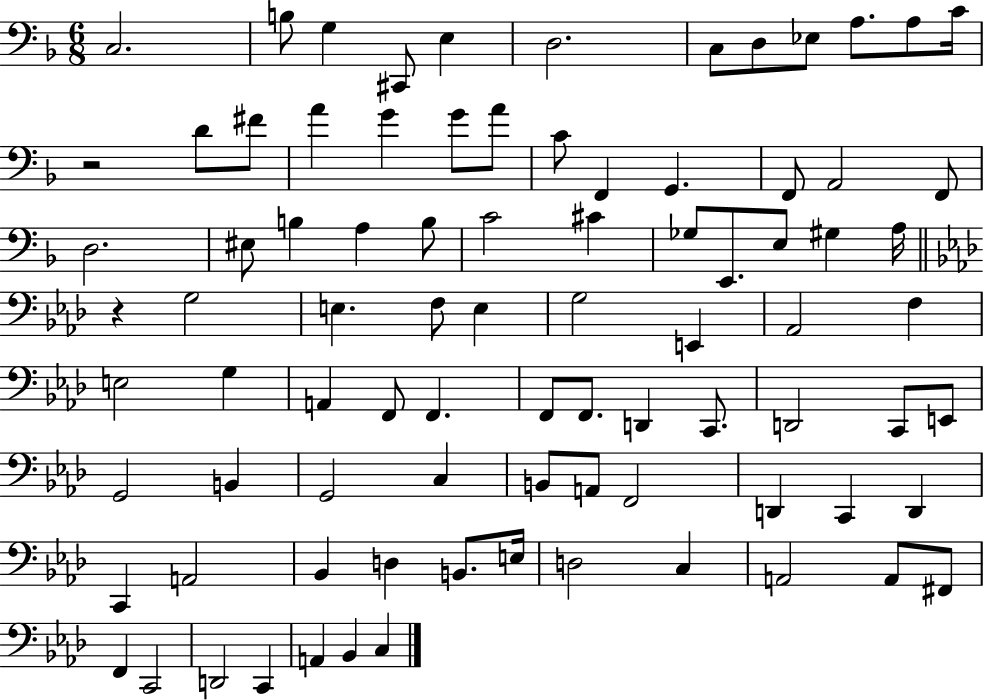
C3/h. B3/e G3/q C#2/e E3/q D3/h. C3/e D3/e Eb3/e A3/e. A3/e C4/s R/h D4/e F#4/e A4/q G4/q G4/e A4/e C4/e F2/q G2/q. F2/e A2/h F2/e D3/h. E#3/e B3/q A3/q B3/e C4/h C#4/q Gb3/e E2/e. E3/e G#3/q A3/s R/q G3/h E3/q. F3/e E3/q G3/h E2/q Ab2/h F3/q E3/h G3/q A2/q F2/e F2/q. F2/e F2/e. D2/q C2/e. D2/h C2/e E2/e G2/h B2/q G2/h C3/q B2/e A2/e F2/h D2/q C2/q D2/q C2/q A2/h Bb2/q D3/q B2/e. E3/s D3/h C3/q A2/h A2/e F#2/e F2/q C2/h D2/h C2/q A2/q Bb2/q C3/q